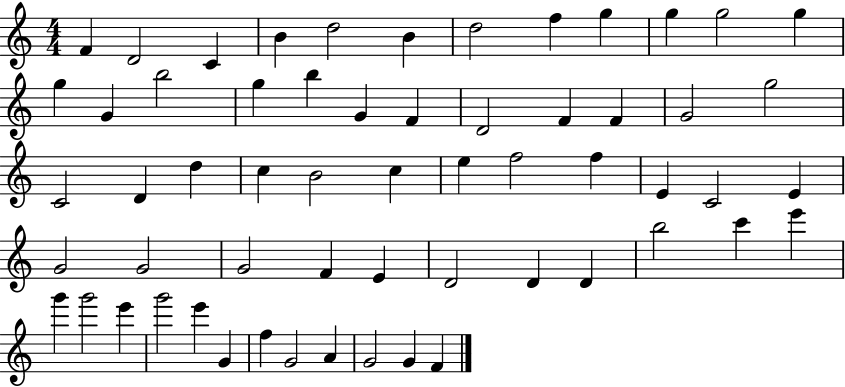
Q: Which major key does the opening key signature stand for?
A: C major